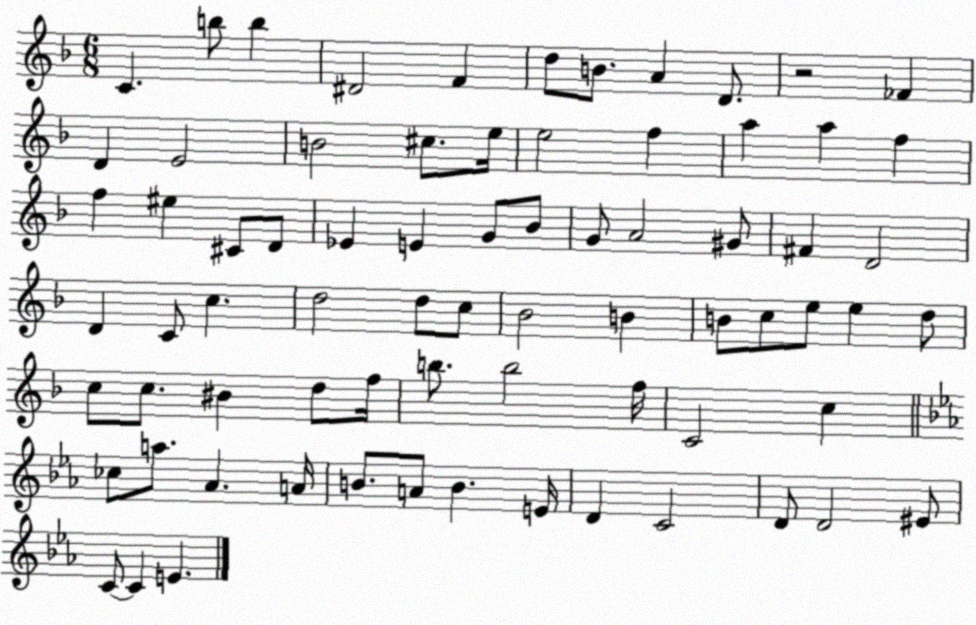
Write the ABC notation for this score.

X:1
T:
M:6/8
L:1/8
K:F
C3 =b =b2 | ^D4 F2 | d =B3/2 A2 D3/2 | z4 _F2 |
D2 E4 | =B4 ^c3/2 e/2 | e4 f2 | a2 a2 f2 |
f2 ^e2 ^C D | _E2 =E2 G B | G A4 ^G | ^F2 D4 |
D2 C c3 | d4 d c | B4 =B2 | =B c e e2 d |
c c3/2 ^B2 d f/2 | =b3/2 =b4 f/2 | C4 c2 ||
K:Eb
_c =a3/2 _A3 =A/2 | =B3/2 =A =B3 =E/2 | D2 C4 | D D4 ^E |
C- C2 =E3 |]